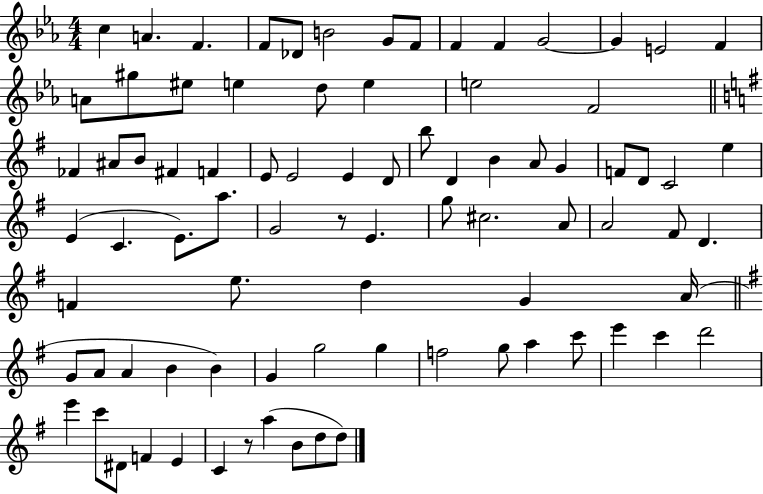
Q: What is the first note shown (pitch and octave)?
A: C5